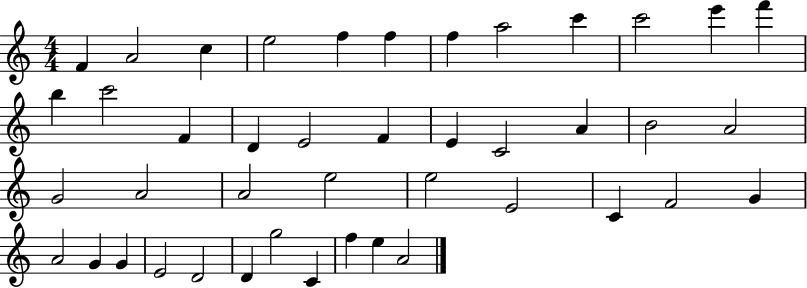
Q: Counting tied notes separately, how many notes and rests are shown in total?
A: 43